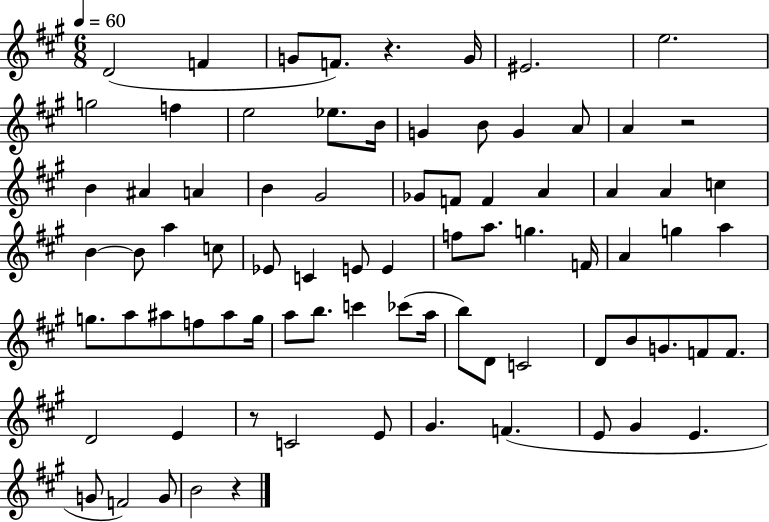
D4/h F4/q G4/e F4/e. R/q. G4/s E#4/h. E5/h. G5/h F5/q E5/h Eb5/e. B4/s G4/q B4/e G4/q A4/e A4/q R/h B4/q A#4/q A4/q B4/q G#4/h Gb4/e F4/e F4/q A4/q A4/q A4/q C5/q B4/q B4/e A5/q C5/e Eb4/e C4/q E4/e E4/q F5/e A5/e. G5/q. F4/s A4/q G5/q A5/q G5/e. A5/e A#5/e F5/e A#5/e G5/s A5/e B5/e. C6/q Cb6/e A5/s B5/e D4/e C4/h D4/e B4/e G4/e. F4/e F4/e. D4/h E4/q R/e C4/h E4/e G#4/q. F4/q. E4/e G#4/q E4/q. G4/e F4/h G4/e B4/h R/q